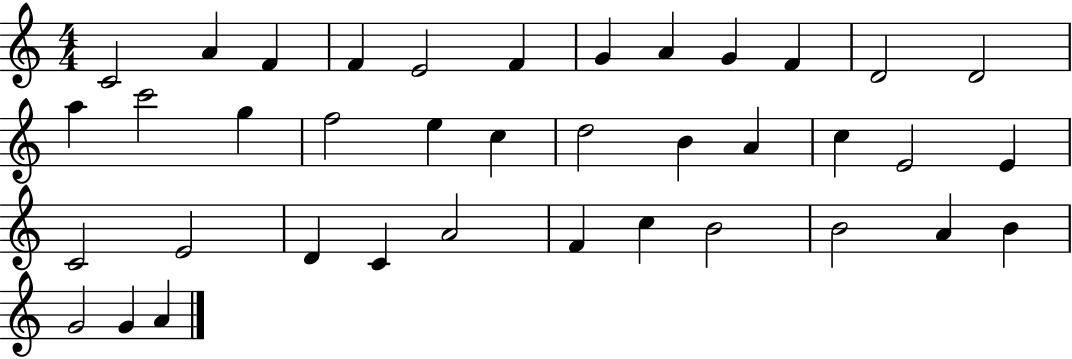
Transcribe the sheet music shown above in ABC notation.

X:1
T:
M:4/4
L:1/8
K:C
C4 A2 F2 | F2 E4 F2 | G2 A2 G2 F2 | D4 D4 |
a2 c'4 g2 | f4 e2 c2 | d4 B2 A2 | c2 E4 E2 |
C4 E4 | D2 C2 A4 | F2 c2 B4 | B4 A2 B2 |
G4 G2 A2 |]